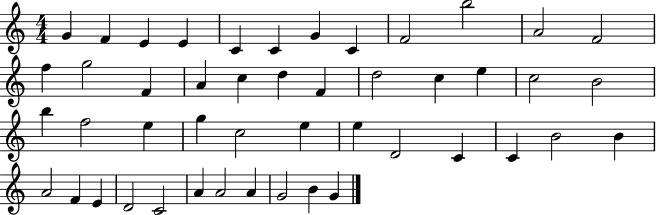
G4/q F4/q E4/q E4/q C4/q C4/q G4/q C4/q F4/h B5/h A4/h F4/h F5/q G5/h F4/q A4/q C5/q D5/q F4/q D5/h C5/q E5/q C5/h B4/h B5/q F5/h E5/q G5/q C5/h E5/q E5/q D4/h C4/q C4/q B4/h B4/q A4/h F4/q E4/q D4/h C4/h A4/q A4/h A4/q G4/h B4/q G4/q